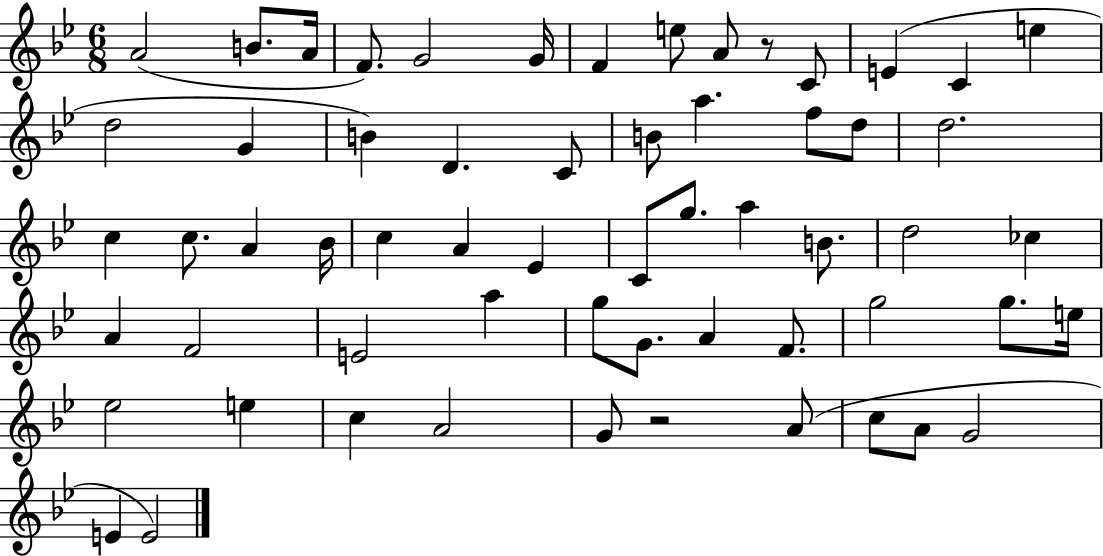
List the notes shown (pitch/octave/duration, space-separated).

A4/h B4/e. A4/s F4/e. G4/h G4/s F4/q E5/e A4/e R/e C4/e E4/q C4/q E5/q D5/h G4/q B4/q D4/q. C4/e B4/e A5/q. F5/e D5/e D5/h. C5/q C5/e. A4/q Bb4/s C5/q A4/q Eb4/q C4/e G5/e. A5/q B4/e. D5/h Cb5/q A4/q F4/h E4/h A5/q G5/e G4/e. A4/q F4/e. G5/h G5/e. E5/s Eb5/h E5/q C5/q A4/h G4/e R/h A4/e C5/e A4/e G4/h E4/q E4/h